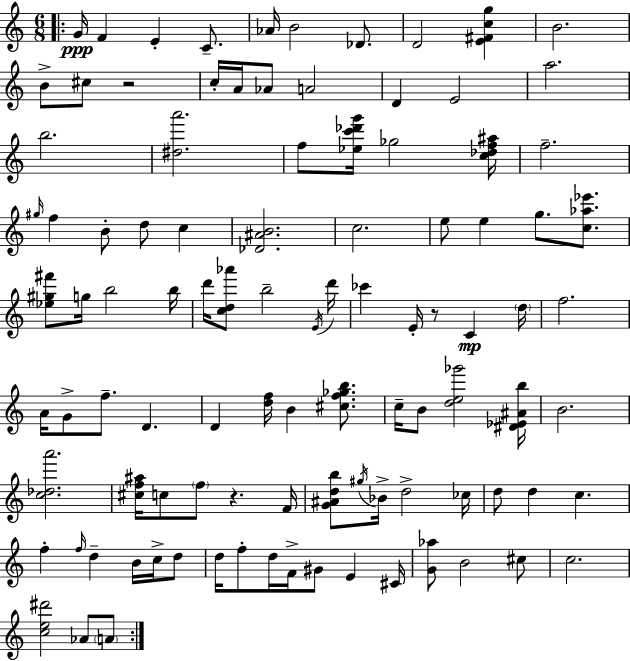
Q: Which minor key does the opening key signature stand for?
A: A minor